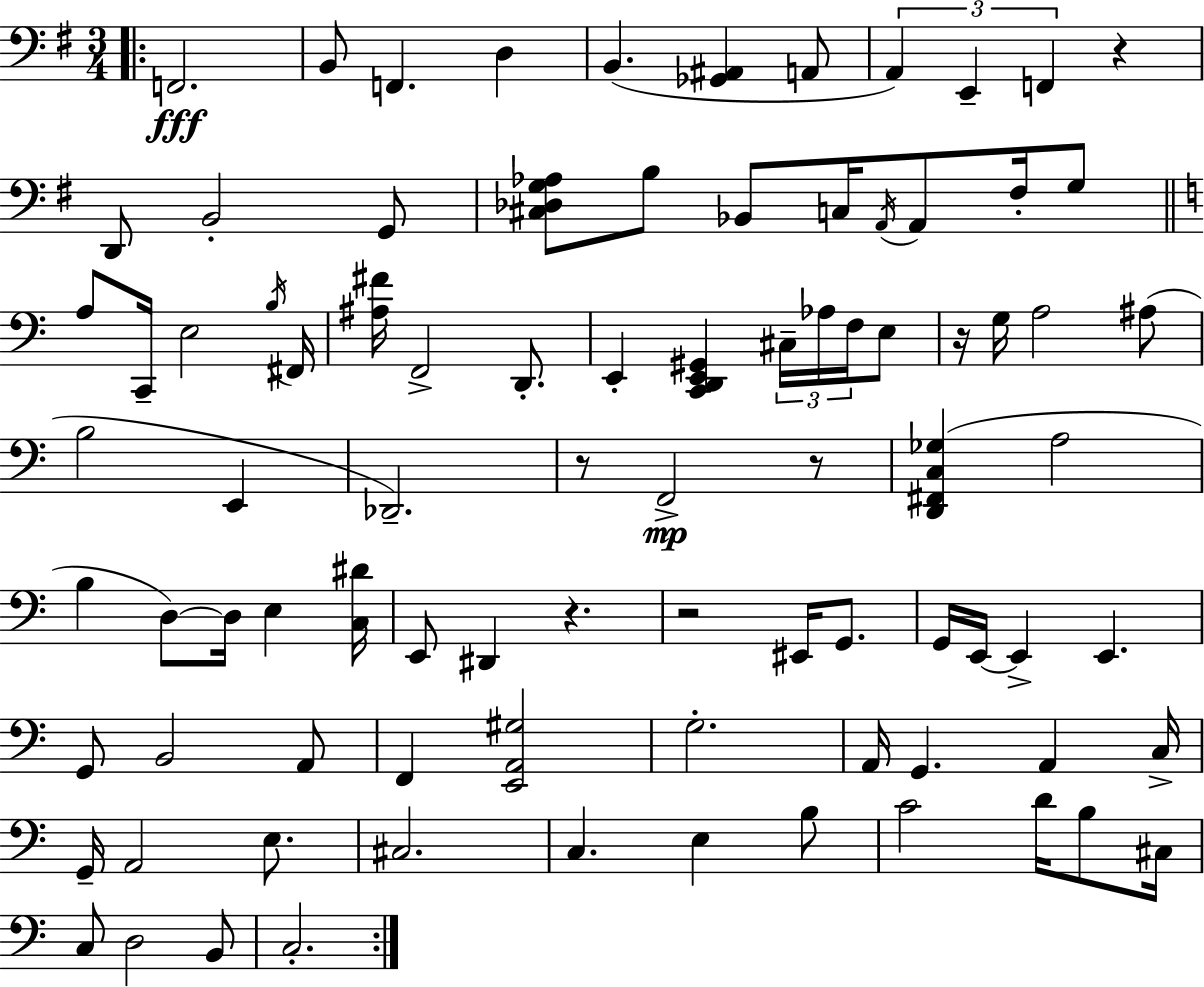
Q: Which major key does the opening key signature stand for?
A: G major